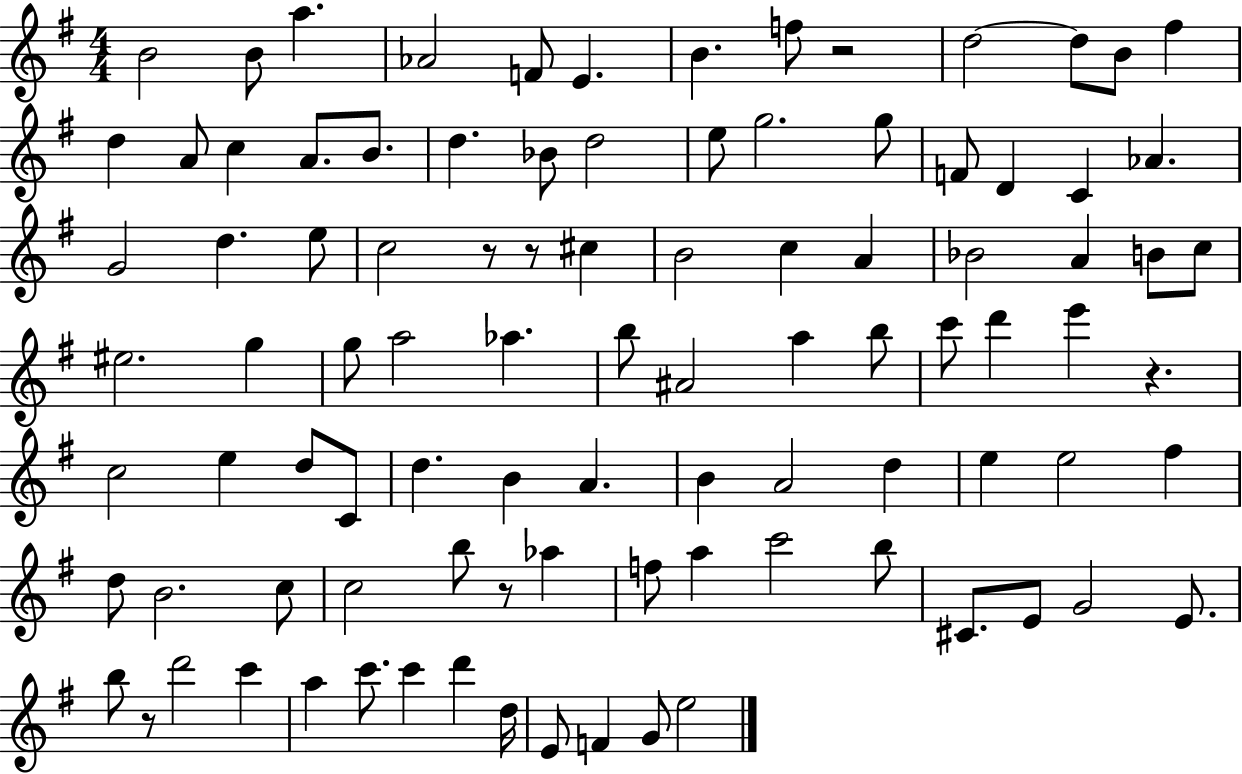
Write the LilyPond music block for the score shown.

{
  \clef treble
  \numericTimeSignature
  \time 4/4
  \key g \major
  b'2 b'8 a''4. | aes'2 f'8 e'4. | b'4. f''8 r2 | d''2~ d''8 b'8 fis''4 | \break d''4 a'8 c''4 a'8. b'8. | d''4. bes'8 d''2 | e''8 g''2. g''8 | f'8 d'4 c'4 aes'4. | \break g'2 d''4. e''8 | c''2 r8 r8 cis''4 | b'2 c''4 a'4 | bes'2 a'4 b'8 c''8 | \break eis''2. g''4 | g''8 a''2 aes''4. | b''8 ais'2 a''4 b''8 | c'''8 d'''4 e'''4 r4. | \break c''2 e''4 d''8 c'8 | d''4. b'4 a'4. | b'4 a'2 d''4 | e''4 e''2 fis''4 | \break d''8 b'2. c''8 | c''2 b''8 r8 aes''4 | f''8 a''4 c'''2 b''8 | cis'8. e'8 g'2 e'8. | \break b''8 r8 d'''2 c'''4 | a''4 c'''8. c'''4 d'''4 d''16 | e'8 f'4 g'8 e''2 | \bar "|."
}